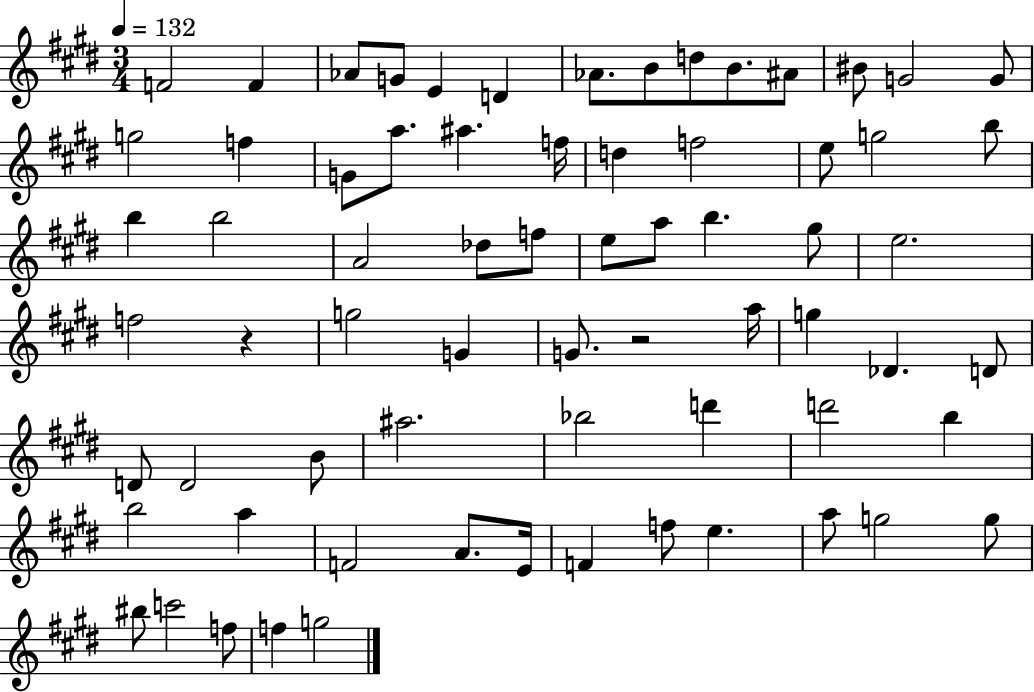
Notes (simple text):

F4/h F4/q Ab4/e G4/e E4/q D4/q Ab4/e. B4/e D5/e B4/e. A#4/e B#4/e G4/h G4/e G5/h F5/q G4/e A5/e. A#5/q. F5/s D5/q F5/h E5/e G5/h B5/e B5/q B5/h A4/h Db5/e F5/e E5/e A5/e B5/q. G#5/e E5/h. F5/h R/q G5/h G4/q G4/e. R/h A5/s G5/q Db4/q. D4/e D4/e D4/h B4/e A#5/h. Bb5/h D6/q D6/h B5/q B5/h A5/q F4/h A4/e. E4/s F4/q F5/e E5/q. A5/e G5/h G5/e B#5/e C6/h F5/e F5/q G5/h